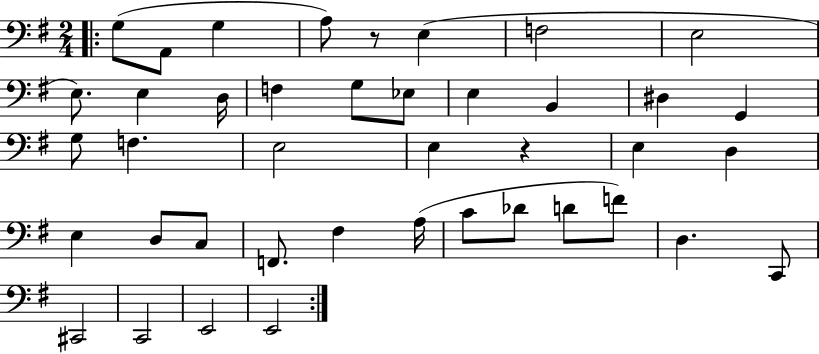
X:1
T:
M:2/4
L:1/8
K:G clef=bass
|: (G, A,, G,2 | A,) z (E,2 | =F,4 | E,4 |
E,3/2) E,2 D,/2 | =F,2 G, _E, | E,2 B,,2 | ^D,2 G,,2 |
G, =F,3 | E,4 | E,2 z2 | E,2 D,2 |
E,2 D, C, | =F,,3/2 ^F,2 (A,/2 | C _D =D =F) | D,3 C,, |
^C,,4 | C,,4 | E,,4 | E,,4 :|